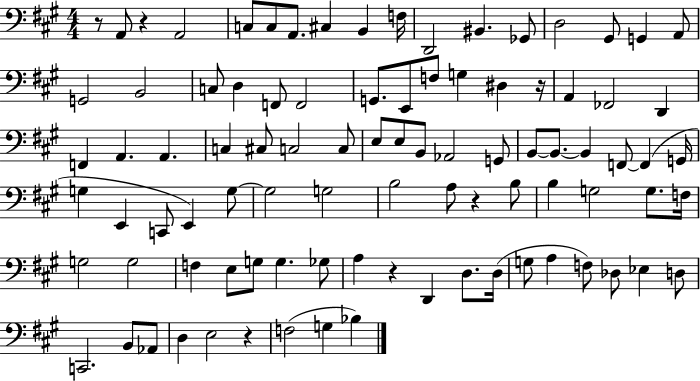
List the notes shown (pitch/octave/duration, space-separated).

R/e A2/e R/q A2/h C3/e C3/e A2/e. C#3/q B2/q F3/s D2/h B#2/q. Gb2/e D3/h G#2/e G2/q A2/e G2/h B2/h C3/e D3/q F2/e F2/h G2/e. E2/e F3/e G3/q D#3/q R/s A2/q Fb2/h D2/q F2/q A2/q. A2/q. C3/q C#3/e C3/h C3/e E3/e E3/e B2/e Ab2/h G2/e B2/e B2/e. B2/q F2/e F2/q G2/s G3/q E2/q C2/e E2/q G3/e G3/h G3/h B3/h A3/e R/q B3/e B3/q G3/h G3/e. F3/s G3/h G3/h F3/q E3/e G3/e G3/q. Gb3/e A3/q R/q D2/q D3/e. D3/s G3/e A3/q F3/e Db3/e Eb3/q D3/e C2/h. B2/e Ab2/e D3/q E3/h R/q F3/h G3/q Bb3/q